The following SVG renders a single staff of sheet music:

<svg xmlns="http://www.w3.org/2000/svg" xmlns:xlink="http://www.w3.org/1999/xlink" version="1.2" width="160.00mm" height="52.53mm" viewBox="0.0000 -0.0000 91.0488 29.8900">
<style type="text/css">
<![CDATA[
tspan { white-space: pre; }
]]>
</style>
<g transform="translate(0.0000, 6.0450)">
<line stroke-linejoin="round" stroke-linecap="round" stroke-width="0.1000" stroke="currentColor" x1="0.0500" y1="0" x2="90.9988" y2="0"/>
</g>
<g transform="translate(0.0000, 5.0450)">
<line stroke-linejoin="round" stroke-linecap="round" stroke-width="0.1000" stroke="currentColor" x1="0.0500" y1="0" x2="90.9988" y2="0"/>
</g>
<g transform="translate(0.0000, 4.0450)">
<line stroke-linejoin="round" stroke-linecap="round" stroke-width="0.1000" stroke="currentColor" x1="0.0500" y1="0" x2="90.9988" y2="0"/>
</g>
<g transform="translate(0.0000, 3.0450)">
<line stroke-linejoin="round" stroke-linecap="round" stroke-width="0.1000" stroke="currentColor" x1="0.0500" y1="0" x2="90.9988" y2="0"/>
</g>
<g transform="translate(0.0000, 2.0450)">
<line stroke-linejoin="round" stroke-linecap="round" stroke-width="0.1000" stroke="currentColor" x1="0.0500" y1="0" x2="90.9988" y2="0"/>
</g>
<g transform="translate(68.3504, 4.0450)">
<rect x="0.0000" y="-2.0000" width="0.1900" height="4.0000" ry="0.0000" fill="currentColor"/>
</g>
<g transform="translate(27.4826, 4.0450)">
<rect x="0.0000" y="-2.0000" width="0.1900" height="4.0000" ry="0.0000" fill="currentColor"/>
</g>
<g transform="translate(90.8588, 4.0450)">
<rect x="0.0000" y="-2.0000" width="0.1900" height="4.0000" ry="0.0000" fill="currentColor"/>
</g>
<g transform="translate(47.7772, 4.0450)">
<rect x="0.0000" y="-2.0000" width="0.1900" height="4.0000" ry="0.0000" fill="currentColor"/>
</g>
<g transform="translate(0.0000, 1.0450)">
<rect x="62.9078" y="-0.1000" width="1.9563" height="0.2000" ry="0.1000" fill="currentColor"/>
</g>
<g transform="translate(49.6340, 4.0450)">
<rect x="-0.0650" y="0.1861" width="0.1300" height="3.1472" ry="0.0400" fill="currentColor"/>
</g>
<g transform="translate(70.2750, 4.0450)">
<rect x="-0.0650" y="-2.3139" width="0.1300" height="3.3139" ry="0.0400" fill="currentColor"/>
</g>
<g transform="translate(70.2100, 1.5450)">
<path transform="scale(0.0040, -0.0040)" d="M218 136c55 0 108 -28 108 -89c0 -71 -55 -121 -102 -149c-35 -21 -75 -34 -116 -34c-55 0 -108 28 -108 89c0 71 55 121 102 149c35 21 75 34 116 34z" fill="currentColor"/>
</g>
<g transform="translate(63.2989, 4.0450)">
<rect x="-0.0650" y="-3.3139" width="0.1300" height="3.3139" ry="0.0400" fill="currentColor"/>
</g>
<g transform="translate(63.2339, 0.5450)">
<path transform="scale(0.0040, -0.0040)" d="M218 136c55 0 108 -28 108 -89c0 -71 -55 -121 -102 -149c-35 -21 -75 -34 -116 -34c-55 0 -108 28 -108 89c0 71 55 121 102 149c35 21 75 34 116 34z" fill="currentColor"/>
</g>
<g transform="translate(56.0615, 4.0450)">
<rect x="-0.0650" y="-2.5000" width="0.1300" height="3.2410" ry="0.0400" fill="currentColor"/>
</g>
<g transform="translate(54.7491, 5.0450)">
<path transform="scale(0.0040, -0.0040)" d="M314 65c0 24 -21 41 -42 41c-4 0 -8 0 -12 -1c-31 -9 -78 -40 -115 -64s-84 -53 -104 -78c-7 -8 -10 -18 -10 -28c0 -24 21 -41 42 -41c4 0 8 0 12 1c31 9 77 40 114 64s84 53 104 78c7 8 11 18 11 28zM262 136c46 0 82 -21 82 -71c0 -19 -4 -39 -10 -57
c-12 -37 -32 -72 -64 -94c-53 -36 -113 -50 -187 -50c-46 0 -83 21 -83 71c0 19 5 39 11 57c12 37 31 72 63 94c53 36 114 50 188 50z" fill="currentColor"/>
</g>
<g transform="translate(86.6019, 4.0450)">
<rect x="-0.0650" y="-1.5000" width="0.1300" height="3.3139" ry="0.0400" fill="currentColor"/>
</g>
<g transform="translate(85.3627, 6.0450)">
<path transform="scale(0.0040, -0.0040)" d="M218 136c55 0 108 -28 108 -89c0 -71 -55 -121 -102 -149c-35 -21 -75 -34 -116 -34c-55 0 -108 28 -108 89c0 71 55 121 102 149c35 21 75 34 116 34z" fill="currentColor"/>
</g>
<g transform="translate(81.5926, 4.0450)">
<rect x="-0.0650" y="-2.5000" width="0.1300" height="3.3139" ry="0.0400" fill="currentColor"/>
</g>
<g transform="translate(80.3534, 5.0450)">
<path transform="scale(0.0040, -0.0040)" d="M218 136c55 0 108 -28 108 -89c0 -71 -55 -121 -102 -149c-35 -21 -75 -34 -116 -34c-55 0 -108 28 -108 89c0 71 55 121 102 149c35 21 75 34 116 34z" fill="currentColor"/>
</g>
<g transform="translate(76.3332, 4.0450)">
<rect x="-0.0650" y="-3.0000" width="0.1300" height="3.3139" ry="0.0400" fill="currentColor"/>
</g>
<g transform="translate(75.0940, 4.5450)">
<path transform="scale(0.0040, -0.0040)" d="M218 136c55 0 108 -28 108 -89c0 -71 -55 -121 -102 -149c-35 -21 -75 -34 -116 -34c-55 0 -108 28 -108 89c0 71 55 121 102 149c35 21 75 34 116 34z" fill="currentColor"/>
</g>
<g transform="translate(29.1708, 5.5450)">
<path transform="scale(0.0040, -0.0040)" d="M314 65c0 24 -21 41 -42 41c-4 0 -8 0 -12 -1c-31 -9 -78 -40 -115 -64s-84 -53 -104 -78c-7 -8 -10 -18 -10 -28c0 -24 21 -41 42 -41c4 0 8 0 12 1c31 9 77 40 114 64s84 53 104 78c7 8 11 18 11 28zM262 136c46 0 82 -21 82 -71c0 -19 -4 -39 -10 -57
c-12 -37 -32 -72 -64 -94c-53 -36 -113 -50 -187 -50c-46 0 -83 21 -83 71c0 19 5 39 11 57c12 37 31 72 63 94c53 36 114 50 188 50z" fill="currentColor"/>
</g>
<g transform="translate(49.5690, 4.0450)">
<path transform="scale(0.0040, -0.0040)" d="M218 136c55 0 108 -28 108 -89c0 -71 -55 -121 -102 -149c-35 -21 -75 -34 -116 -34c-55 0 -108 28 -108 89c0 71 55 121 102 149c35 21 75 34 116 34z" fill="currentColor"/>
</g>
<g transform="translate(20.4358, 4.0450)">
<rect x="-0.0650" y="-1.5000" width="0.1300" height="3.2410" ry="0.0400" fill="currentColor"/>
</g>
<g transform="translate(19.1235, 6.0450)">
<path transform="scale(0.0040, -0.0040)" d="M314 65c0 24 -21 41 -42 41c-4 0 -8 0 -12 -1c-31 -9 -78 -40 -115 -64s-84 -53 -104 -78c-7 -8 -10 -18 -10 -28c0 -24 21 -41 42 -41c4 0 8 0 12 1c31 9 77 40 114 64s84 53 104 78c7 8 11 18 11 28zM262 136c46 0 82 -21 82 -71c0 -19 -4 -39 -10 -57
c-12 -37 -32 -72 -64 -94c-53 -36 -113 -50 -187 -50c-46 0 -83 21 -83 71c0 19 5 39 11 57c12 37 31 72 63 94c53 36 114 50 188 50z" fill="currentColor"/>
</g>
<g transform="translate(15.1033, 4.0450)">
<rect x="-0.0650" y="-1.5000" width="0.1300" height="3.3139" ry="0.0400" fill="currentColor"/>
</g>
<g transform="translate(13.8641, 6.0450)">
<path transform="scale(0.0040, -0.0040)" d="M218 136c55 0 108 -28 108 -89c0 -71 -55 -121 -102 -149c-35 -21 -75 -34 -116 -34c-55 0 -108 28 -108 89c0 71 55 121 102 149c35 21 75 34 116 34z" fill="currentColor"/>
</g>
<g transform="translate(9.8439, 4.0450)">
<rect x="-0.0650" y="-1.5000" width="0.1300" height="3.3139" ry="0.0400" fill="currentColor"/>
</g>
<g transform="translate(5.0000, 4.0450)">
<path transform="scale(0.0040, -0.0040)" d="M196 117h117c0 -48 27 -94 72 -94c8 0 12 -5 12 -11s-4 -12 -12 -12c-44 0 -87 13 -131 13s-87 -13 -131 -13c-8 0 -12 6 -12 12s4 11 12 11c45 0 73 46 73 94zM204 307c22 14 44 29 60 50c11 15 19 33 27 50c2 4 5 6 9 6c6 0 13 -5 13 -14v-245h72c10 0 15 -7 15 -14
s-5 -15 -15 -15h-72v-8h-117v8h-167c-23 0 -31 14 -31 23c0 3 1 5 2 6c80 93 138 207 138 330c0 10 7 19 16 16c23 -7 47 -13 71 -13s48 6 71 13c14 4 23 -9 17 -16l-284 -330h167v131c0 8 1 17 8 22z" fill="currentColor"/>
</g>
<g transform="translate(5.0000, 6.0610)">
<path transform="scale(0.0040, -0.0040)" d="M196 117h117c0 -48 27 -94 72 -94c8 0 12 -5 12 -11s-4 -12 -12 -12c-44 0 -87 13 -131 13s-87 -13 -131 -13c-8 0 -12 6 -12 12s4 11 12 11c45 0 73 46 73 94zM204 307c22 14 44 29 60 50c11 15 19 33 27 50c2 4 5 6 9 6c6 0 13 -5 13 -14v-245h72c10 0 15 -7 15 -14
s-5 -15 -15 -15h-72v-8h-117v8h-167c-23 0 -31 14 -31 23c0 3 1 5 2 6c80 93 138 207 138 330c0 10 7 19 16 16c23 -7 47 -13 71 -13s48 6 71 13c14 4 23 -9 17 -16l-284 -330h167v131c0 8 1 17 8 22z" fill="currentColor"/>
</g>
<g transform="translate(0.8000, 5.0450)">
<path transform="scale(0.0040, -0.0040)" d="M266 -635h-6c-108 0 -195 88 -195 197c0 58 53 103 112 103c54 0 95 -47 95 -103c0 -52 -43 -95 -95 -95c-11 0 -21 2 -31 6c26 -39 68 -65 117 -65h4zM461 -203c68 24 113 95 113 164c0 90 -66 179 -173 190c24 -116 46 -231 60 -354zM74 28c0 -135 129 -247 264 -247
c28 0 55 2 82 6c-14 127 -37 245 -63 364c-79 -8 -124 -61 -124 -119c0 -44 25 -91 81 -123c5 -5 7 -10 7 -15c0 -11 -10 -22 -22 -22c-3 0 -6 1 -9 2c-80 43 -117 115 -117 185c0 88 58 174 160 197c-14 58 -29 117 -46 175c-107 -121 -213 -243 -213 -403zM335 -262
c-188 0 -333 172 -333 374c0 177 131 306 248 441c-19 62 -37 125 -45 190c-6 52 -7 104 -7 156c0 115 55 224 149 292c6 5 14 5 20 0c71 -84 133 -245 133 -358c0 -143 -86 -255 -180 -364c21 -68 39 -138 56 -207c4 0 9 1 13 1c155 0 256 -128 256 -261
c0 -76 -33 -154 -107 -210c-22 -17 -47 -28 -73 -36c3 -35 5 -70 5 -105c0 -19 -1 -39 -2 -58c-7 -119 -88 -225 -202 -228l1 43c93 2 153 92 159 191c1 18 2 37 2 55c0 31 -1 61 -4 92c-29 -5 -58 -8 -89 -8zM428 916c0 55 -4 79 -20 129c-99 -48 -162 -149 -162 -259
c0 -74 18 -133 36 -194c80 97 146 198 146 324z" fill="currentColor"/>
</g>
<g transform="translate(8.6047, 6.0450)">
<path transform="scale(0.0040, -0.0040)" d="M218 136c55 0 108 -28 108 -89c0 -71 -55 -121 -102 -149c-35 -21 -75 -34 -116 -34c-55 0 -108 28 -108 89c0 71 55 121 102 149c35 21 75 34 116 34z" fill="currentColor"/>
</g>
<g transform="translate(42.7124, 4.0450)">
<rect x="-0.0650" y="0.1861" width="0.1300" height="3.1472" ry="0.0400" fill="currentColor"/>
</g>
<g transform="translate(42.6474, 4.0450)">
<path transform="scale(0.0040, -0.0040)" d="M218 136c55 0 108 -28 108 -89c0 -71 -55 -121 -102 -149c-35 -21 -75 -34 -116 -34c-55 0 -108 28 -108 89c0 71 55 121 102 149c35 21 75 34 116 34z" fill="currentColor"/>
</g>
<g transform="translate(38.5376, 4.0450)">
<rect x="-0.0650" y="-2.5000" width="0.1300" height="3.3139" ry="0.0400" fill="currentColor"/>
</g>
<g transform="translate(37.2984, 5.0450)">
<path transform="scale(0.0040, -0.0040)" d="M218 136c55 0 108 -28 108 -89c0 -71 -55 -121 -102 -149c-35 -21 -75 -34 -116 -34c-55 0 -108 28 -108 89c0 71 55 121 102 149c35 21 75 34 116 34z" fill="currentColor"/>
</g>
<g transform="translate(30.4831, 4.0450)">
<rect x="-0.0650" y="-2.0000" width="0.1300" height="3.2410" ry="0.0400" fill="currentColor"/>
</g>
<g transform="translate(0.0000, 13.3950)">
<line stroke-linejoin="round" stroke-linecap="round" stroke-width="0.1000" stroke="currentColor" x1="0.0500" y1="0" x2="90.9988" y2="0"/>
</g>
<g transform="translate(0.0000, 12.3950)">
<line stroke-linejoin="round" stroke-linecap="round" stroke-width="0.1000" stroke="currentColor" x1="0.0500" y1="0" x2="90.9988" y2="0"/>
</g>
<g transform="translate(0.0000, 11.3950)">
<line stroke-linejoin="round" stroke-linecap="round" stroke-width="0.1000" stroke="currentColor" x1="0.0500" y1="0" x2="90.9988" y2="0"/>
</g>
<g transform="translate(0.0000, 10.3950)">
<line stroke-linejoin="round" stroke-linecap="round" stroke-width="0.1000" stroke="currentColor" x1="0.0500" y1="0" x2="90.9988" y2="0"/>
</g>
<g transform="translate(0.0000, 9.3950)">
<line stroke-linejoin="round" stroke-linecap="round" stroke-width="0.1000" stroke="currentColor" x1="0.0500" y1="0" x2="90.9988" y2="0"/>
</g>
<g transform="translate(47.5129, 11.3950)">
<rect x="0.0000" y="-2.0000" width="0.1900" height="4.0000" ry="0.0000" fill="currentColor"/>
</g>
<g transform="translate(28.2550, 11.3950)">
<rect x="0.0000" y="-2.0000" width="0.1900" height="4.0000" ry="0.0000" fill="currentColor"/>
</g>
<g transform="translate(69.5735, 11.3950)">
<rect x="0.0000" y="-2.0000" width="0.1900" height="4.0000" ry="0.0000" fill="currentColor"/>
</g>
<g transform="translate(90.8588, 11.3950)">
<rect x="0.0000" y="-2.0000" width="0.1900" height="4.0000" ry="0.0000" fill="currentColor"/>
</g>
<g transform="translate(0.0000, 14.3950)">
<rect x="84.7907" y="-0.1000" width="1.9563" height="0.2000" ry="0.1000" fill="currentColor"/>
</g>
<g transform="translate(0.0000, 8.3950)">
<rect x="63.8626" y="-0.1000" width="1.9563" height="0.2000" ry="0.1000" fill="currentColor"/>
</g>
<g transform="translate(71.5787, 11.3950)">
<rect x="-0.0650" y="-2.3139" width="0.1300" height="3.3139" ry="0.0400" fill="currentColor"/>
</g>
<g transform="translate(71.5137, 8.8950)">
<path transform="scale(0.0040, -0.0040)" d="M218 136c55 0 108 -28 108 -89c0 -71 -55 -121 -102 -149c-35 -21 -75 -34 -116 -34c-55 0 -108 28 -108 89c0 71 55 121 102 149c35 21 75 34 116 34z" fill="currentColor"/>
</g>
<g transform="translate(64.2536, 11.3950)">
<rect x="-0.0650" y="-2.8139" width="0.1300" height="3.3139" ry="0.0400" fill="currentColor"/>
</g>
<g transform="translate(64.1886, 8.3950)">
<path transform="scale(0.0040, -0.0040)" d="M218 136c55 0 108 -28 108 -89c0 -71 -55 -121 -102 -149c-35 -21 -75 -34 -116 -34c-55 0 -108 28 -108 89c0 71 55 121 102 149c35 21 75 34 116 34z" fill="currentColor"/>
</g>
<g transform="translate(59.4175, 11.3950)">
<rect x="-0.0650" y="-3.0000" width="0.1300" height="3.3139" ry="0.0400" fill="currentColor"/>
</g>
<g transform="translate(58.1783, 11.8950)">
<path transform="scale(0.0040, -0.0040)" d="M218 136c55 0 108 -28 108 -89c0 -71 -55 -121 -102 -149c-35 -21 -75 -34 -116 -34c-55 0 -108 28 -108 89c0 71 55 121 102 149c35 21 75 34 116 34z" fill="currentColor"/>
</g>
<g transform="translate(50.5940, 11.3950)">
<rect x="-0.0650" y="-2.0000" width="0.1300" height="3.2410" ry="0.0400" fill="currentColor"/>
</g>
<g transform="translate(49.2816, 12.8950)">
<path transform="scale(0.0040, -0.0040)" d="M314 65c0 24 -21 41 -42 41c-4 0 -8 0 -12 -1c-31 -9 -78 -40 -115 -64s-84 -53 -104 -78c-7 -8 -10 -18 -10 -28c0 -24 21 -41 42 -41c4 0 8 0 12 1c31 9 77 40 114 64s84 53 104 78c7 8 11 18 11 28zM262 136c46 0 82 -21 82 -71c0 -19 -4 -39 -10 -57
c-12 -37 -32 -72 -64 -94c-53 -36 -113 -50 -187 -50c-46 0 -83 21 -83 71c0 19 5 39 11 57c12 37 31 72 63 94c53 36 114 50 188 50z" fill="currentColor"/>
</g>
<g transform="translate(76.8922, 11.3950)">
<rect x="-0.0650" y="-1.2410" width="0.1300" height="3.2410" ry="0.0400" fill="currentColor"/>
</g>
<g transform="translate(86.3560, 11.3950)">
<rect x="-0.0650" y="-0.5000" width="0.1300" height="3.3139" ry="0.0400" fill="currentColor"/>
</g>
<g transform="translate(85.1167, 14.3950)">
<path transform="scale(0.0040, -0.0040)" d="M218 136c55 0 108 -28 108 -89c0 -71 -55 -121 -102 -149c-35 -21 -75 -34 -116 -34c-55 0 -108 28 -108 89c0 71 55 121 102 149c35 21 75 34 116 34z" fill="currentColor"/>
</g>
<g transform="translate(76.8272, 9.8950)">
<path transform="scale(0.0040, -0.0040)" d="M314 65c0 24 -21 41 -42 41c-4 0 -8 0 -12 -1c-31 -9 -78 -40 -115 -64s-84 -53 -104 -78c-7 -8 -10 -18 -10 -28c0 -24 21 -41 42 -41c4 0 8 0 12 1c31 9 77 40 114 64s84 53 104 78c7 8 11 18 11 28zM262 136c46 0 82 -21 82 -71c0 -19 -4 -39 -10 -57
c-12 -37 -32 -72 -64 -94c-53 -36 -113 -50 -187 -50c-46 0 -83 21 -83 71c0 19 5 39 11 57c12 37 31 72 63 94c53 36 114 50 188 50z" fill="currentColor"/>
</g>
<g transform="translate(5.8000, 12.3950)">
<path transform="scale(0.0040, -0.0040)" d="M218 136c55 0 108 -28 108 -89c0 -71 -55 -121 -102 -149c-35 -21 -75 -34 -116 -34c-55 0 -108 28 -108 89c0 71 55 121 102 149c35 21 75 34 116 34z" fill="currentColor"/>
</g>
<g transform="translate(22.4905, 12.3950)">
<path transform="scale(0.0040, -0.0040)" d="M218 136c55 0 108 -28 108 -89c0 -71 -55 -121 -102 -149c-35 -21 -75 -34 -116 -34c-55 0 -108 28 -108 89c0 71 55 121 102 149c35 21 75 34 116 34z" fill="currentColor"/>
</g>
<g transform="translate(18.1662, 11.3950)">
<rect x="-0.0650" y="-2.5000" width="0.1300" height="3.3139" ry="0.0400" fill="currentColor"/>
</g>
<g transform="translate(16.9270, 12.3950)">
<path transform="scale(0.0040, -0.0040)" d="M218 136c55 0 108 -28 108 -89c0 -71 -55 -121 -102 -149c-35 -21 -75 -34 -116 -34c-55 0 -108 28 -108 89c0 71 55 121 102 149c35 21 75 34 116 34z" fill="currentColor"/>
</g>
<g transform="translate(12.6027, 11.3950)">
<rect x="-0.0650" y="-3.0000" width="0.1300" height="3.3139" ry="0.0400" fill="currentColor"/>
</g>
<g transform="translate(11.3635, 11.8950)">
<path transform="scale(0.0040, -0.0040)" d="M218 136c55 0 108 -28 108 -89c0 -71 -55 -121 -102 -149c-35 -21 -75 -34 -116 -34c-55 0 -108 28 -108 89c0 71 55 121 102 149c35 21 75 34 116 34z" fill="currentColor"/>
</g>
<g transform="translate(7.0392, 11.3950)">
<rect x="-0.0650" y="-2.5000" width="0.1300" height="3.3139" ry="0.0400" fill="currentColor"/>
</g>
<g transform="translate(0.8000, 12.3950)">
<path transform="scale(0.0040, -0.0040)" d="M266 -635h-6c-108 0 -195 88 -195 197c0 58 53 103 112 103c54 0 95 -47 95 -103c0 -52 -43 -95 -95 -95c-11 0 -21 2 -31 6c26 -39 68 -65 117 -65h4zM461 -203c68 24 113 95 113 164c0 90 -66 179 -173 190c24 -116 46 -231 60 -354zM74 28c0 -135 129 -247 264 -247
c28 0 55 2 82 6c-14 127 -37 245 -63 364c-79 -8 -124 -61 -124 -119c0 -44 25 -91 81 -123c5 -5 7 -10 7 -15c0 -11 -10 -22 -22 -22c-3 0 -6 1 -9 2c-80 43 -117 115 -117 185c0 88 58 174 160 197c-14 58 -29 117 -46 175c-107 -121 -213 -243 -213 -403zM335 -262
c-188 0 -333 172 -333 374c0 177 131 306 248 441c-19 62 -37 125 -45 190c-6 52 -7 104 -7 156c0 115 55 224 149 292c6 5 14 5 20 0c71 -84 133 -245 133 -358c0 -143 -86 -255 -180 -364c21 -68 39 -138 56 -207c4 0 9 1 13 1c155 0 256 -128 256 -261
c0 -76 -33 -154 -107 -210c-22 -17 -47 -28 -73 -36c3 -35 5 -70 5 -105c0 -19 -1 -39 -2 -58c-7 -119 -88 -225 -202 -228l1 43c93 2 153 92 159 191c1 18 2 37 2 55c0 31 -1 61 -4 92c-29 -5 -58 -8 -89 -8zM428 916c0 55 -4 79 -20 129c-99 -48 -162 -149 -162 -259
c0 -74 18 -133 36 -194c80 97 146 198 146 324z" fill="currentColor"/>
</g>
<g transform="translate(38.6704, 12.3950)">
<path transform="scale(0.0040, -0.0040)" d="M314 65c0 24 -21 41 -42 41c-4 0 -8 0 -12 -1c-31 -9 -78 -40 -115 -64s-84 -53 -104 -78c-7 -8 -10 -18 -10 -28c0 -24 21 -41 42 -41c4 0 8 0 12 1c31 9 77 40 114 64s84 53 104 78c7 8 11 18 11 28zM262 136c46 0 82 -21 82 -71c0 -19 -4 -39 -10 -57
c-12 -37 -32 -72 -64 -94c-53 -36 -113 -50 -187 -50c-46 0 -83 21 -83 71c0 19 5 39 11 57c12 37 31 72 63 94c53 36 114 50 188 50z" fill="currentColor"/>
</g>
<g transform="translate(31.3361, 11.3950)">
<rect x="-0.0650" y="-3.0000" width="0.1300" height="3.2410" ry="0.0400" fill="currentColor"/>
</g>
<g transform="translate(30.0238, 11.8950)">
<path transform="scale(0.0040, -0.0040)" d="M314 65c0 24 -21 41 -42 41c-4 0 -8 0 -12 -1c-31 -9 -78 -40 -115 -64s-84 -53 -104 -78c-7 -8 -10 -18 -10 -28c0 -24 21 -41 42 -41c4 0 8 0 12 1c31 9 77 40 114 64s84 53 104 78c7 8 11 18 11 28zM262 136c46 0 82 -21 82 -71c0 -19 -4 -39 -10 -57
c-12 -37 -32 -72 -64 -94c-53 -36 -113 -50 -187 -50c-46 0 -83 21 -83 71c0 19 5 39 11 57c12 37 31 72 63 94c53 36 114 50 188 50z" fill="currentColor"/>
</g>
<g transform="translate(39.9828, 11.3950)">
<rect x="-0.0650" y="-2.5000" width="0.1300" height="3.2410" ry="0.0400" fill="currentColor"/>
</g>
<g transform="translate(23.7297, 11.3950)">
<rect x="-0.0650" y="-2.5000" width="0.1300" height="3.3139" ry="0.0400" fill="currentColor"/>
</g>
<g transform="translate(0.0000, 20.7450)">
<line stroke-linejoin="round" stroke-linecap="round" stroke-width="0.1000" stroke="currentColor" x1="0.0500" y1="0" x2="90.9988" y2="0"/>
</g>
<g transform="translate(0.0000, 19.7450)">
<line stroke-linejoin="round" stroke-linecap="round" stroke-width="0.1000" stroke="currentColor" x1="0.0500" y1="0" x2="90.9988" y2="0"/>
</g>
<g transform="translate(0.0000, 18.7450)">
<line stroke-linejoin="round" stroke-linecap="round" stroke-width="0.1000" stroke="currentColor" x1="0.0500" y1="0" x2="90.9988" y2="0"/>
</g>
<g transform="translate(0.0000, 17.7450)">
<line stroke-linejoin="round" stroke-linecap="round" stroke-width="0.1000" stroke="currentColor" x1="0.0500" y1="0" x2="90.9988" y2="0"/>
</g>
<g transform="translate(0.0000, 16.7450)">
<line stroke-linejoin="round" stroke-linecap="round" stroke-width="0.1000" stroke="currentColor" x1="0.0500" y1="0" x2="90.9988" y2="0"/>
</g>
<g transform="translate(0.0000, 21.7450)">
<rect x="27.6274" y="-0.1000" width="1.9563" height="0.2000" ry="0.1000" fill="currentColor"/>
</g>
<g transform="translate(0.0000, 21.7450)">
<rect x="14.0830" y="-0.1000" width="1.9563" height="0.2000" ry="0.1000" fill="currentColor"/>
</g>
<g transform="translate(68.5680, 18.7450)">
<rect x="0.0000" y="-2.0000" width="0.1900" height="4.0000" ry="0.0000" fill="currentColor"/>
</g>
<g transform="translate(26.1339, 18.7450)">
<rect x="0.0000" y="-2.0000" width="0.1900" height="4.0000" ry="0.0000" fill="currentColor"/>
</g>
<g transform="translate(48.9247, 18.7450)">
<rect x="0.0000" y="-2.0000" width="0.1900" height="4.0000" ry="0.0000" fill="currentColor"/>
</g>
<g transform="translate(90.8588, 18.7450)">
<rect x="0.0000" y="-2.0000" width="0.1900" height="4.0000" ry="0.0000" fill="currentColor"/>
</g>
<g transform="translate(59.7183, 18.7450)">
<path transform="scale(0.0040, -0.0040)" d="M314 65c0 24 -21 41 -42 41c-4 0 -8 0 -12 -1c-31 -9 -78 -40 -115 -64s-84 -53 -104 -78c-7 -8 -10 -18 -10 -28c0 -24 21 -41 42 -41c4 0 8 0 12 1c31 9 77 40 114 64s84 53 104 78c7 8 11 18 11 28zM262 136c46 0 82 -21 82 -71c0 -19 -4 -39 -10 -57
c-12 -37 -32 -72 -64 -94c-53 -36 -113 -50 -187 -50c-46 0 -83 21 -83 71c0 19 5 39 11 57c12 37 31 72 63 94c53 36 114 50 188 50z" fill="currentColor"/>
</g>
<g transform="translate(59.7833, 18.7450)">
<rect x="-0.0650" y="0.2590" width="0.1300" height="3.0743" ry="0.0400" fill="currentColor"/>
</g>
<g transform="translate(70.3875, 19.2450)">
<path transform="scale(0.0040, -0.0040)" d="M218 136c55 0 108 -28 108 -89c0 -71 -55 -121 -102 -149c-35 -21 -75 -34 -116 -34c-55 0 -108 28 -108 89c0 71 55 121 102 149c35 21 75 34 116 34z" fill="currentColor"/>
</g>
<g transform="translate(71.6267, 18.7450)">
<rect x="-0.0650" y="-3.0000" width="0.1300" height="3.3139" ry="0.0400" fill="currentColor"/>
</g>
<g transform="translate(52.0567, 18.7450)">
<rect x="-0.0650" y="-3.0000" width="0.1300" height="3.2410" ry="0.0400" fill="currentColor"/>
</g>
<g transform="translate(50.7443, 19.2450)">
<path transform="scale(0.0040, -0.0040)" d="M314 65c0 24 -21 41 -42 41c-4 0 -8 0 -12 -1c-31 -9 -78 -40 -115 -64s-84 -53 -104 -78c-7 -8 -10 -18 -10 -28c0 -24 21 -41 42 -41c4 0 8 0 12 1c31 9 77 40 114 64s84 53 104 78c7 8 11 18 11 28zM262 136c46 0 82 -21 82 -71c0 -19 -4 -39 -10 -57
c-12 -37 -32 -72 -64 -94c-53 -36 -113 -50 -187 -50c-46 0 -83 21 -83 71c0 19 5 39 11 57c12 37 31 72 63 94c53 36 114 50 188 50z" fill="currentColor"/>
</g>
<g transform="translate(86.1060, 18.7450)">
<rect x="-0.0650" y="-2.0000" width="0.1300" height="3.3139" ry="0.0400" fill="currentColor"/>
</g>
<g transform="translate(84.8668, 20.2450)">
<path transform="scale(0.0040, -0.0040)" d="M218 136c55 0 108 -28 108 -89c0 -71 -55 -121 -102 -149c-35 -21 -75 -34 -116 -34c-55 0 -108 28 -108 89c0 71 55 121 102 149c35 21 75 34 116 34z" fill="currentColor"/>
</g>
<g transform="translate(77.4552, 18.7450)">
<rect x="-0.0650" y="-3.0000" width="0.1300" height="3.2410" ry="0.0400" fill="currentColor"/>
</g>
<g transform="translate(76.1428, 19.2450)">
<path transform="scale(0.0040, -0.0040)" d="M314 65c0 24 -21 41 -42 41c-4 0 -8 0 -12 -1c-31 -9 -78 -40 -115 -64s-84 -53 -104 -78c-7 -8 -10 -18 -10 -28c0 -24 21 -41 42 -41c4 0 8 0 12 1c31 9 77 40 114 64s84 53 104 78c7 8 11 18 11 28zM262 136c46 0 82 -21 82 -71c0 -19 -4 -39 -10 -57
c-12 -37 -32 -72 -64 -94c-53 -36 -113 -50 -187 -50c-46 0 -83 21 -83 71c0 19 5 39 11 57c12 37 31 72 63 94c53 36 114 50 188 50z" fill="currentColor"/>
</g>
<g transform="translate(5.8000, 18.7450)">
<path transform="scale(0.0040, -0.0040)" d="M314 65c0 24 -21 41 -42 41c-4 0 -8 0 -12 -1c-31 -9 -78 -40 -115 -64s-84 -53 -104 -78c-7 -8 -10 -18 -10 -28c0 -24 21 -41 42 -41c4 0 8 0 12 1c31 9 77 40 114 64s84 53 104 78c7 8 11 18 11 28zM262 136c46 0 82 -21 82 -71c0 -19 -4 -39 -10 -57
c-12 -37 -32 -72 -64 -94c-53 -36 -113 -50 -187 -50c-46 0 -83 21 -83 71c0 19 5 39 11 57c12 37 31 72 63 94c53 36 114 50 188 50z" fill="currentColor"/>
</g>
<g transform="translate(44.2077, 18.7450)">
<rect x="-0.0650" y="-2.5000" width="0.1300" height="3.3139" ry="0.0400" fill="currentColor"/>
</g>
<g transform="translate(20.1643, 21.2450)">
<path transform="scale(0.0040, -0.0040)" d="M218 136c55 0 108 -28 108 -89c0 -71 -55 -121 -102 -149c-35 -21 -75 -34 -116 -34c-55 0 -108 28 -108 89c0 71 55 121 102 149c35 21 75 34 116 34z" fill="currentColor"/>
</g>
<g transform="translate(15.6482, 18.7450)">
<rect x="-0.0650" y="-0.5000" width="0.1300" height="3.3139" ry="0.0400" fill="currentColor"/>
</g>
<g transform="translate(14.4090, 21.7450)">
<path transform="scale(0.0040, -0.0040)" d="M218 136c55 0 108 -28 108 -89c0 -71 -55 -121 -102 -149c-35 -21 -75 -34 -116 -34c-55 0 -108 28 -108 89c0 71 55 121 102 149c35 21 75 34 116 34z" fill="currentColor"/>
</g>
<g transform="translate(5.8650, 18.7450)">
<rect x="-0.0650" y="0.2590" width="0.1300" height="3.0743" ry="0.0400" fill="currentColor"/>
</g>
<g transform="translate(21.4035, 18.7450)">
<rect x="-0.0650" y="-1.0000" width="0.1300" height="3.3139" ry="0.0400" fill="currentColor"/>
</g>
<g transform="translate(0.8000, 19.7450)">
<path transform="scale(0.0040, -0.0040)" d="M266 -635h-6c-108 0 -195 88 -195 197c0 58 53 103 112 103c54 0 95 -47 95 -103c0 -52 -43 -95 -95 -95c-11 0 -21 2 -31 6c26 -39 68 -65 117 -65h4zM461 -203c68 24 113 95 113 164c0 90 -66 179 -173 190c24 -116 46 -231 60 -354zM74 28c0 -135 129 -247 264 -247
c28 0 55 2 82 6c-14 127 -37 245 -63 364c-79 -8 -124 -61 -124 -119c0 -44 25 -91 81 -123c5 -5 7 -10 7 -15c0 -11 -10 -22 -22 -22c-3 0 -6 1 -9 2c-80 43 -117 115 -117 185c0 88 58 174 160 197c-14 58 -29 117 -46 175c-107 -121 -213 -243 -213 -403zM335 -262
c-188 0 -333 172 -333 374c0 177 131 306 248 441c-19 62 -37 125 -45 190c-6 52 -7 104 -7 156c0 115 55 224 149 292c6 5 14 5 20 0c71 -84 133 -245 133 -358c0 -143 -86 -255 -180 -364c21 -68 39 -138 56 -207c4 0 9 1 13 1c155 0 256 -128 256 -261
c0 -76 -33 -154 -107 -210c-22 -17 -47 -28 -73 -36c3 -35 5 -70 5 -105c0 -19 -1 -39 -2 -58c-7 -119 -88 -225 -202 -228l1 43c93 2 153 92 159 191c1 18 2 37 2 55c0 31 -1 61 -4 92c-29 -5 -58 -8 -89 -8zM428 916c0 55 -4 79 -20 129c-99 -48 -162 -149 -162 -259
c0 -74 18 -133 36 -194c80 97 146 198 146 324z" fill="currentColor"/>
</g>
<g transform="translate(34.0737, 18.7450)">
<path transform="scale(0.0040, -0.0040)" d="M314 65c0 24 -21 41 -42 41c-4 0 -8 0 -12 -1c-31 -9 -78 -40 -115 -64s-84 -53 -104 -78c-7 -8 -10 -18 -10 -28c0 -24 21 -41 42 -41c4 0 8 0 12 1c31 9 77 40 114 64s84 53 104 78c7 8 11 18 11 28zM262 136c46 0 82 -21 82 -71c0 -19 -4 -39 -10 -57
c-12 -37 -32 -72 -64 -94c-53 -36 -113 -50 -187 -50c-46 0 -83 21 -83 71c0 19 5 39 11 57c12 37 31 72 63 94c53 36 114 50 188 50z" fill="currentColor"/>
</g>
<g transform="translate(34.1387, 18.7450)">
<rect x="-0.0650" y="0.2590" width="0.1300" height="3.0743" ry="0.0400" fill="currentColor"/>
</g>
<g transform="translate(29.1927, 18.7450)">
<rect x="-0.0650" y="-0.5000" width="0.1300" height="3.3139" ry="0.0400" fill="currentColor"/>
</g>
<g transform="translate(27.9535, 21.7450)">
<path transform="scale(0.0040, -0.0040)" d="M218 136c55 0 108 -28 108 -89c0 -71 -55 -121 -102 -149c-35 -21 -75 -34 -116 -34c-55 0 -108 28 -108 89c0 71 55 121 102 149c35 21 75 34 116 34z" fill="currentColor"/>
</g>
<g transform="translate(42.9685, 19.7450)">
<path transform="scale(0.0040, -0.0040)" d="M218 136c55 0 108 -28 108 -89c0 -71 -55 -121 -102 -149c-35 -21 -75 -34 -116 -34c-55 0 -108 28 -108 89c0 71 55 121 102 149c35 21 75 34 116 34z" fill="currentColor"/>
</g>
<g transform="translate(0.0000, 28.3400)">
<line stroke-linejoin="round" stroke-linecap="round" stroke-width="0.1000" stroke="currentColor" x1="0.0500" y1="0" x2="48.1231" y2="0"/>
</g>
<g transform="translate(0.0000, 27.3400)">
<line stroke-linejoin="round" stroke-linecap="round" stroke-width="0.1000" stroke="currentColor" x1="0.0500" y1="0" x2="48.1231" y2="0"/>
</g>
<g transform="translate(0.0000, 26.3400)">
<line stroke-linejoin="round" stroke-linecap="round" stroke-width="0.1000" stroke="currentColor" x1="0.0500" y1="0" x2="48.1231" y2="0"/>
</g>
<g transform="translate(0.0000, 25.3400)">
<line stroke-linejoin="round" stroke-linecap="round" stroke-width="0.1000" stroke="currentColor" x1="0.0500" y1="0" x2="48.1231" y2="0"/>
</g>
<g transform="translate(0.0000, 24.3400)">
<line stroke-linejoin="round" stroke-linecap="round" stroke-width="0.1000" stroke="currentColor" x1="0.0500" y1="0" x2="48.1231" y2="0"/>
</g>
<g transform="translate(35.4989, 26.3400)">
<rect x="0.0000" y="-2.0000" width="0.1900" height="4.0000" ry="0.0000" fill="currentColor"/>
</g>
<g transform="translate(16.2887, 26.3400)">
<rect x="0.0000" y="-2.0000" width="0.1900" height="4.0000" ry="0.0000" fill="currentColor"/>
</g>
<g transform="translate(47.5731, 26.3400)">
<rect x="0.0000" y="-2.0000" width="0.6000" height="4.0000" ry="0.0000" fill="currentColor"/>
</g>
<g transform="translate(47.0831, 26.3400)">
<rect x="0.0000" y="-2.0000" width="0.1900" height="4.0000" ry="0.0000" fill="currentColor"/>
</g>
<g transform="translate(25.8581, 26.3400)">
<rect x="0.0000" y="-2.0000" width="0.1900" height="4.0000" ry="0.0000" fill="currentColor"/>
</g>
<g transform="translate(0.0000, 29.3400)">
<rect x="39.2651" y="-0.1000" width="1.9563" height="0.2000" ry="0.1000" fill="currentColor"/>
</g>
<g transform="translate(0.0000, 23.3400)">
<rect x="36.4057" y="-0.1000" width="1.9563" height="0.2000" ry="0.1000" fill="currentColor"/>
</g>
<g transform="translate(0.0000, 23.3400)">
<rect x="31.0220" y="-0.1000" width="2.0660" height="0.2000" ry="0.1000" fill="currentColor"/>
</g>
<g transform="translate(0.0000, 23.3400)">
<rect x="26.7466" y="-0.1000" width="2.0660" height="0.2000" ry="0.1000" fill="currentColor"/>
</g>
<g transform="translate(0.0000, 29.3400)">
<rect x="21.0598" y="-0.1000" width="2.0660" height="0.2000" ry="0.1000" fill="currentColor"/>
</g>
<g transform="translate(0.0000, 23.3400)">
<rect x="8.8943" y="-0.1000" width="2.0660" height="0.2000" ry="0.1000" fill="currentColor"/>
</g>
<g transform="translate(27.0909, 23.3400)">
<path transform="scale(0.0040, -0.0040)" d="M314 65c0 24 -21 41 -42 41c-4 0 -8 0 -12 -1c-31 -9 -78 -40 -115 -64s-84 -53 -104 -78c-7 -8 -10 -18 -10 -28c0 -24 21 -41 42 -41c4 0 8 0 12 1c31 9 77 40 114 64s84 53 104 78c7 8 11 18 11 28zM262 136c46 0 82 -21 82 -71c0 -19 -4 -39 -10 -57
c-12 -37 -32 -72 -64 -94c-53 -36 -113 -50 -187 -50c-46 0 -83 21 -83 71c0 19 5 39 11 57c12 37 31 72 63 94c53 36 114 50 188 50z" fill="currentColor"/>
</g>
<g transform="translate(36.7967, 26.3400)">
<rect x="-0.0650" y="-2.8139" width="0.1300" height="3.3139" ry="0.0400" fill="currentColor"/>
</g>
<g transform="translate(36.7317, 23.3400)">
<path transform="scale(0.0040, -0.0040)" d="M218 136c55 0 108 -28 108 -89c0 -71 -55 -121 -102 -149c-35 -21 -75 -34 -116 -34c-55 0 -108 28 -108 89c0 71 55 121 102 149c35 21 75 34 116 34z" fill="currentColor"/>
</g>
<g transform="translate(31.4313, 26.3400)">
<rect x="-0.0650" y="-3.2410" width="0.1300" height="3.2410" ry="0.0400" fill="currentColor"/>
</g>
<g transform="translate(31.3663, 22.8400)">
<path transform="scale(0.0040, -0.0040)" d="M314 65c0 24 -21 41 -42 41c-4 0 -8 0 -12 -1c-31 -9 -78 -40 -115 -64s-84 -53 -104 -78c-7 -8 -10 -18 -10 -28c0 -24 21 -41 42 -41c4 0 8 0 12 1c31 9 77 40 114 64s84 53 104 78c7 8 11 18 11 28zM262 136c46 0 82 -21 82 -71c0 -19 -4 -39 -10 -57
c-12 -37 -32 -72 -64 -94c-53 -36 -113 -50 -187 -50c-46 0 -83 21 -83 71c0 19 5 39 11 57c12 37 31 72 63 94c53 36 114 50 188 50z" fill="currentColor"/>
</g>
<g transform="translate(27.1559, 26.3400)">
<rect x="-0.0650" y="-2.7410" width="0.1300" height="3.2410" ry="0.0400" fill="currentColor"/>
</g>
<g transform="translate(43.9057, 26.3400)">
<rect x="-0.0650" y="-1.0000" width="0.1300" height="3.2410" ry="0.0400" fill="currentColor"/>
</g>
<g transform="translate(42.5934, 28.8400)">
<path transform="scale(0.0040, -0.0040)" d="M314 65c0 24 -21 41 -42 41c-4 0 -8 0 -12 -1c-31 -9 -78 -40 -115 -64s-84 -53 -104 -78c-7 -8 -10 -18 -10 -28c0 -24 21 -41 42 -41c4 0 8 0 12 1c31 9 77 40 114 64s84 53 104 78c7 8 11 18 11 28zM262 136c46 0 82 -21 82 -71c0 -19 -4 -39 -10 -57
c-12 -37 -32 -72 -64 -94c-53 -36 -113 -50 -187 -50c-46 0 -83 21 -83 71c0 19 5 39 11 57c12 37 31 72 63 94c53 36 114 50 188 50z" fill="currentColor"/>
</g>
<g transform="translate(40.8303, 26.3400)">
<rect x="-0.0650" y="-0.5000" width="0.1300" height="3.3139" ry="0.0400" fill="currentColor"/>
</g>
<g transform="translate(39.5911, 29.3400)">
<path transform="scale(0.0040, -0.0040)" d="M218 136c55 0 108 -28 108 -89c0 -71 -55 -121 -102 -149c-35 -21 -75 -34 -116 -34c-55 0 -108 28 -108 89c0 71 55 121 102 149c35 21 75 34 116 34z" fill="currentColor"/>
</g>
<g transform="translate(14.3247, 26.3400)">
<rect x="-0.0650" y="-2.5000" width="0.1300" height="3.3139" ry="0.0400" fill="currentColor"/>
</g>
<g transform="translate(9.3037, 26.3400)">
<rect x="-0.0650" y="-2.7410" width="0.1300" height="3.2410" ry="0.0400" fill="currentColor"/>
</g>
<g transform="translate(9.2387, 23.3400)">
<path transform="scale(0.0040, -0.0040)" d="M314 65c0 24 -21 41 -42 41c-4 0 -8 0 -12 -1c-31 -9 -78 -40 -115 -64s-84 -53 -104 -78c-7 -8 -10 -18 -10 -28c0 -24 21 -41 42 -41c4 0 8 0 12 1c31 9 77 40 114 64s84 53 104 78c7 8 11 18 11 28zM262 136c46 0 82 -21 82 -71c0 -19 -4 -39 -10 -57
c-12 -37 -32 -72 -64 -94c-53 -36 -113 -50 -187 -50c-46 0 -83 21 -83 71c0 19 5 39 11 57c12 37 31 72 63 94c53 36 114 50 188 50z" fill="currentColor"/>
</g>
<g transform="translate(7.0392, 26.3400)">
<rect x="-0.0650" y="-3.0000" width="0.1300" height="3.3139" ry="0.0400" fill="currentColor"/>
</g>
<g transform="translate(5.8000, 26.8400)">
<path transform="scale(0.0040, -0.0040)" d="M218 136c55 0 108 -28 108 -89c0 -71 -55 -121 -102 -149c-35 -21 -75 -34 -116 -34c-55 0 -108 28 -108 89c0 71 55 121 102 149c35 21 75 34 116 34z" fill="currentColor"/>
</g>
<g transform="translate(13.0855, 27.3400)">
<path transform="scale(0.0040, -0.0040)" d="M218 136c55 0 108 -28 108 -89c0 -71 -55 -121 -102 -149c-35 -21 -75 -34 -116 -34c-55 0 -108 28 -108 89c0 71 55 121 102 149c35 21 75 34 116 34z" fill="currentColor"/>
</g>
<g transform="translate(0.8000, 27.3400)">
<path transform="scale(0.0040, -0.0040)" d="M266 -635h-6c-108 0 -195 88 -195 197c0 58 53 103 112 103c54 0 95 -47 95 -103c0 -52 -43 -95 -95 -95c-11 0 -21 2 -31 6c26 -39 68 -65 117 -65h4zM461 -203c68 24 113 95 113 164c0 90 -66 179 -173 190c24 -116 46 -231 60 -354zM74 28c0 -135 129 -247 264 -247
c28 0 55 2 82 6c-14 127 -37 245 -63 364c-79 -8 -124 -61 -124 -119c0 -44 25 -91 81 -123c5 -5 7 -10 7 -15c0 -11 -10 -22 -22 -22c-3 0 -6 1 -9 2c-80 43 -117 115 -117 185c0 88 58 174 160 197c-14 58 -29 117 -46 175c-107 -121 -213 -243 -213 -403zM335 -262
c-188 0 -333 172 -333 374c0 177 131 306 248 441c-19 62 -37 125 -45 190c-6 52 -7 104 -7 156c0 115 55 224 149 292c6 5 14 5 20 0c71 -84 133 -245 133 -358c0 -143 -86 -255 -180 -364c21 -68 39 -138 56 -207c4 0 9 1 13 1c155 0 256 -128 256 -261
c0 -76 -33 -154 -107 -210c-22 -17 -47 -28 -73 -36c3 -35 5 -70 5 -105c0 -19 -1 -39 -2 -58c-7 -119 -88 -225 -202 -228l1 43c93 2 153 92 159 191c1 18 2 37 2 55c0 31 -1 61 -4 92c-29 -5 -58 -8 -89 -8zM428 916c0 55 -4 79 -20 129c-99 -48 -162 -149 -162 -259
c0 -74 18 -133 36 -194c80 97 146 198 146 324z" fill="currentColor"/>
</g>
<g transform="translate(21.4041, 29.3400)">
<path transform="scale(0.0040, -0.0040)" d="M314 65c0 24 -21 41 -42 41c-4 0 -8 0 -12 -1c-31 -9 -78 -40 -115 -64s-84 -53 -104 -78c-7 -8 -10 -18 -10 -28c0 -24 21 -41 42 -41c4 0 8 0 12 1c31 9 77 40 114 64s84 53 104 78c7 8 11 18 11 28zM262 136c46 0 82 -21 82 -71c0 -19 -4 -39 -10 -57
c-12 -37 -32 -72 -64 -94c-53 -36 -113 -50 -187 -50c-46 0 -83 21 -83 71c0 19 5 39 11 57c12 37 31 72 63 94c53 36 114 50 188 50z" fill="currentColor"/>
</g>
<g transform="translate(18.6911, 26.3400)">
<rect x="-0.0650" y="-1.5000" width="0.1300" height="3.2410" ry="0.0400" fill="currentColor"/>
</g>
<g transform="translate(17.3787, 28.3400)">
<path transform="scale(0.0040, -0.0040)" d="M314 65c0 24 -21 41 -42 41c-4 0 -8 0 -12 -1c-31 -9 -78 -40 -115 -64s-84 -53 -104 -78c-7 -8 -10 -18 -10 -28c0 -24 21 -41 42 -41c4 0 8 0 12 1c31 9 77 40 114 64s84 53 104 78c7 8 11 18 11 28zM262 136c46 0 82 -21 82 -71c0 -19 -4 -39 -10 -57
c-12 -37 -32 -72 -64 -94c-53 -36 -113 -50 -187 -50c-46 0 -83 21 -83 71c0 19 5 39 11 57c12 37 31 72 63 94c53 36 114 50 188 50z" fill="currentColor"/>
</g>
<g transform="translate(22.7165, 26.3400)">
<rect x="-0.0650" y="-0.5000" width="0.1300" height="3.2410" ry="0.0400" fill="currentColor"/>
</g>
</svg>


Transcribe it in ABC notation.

X:1
T:
M:4/4
L:1/8
K:C
E2 E2 E4 | F4 G2 B2 | B2 G4 b2 | g2 A2 G2 E2 |
G2 A2 G2 G2 | A4 G4 | F4 A2 a2 | g2 e4 C2 |
B4 C2 D2 | C2 B4 G2 | A4 B4 | A2 A4 F2 |
A2 a4 G2 | E4 C4 | a4 b4 | a2 C2 D4 |]